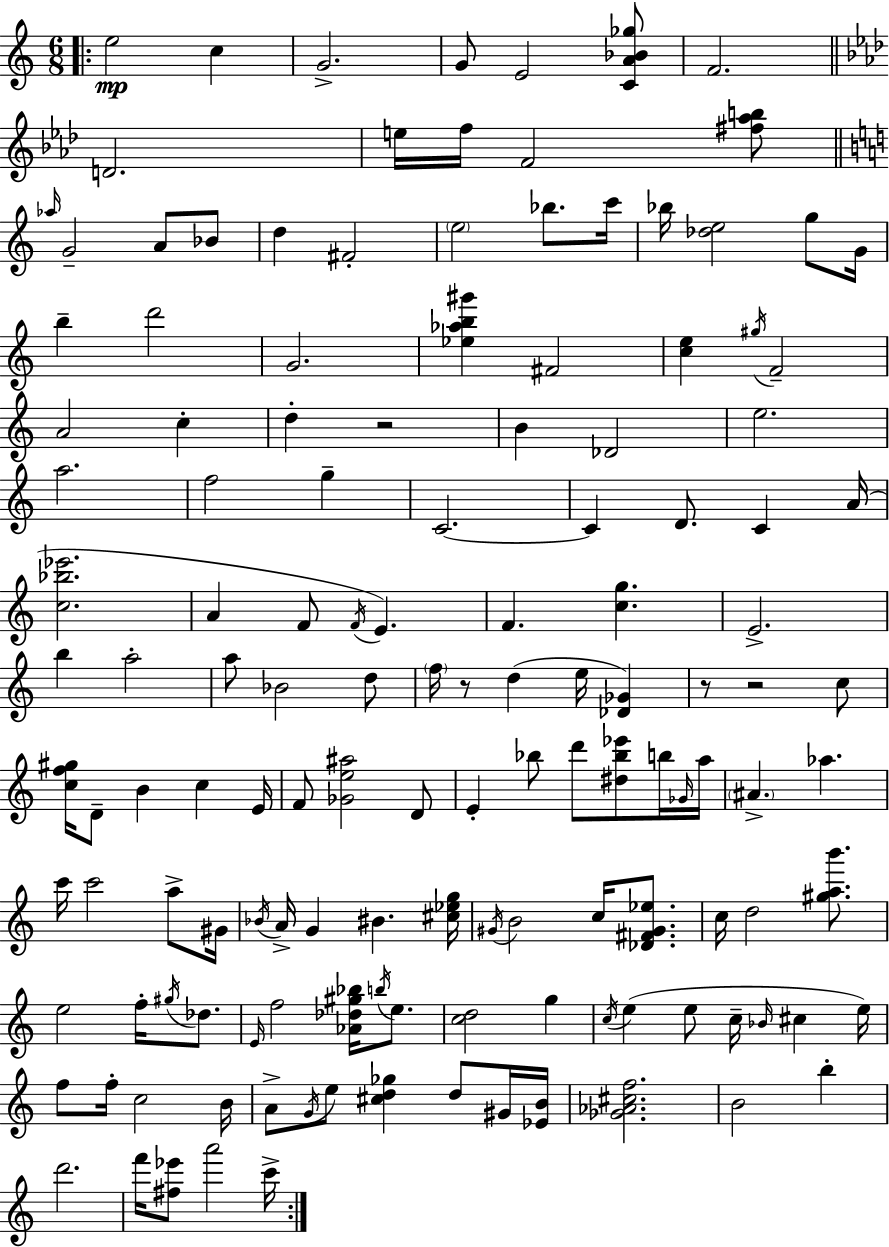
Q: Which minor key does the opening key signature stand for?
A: A minor